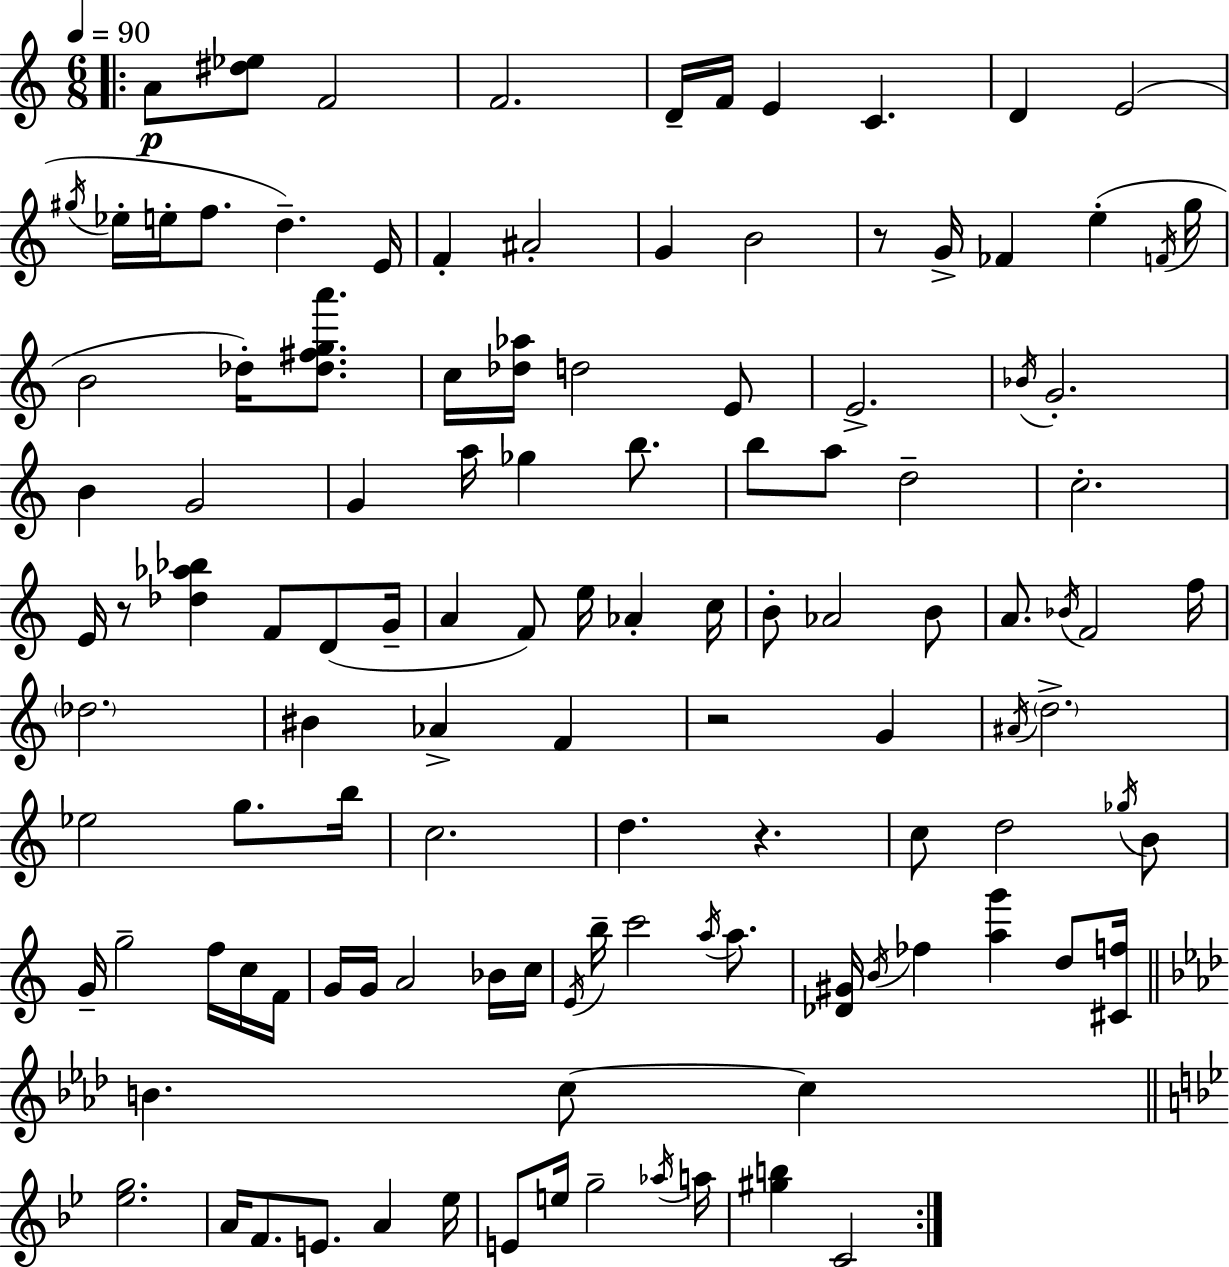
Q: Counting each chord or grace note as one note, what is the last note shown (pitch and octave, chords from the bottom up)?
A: C4